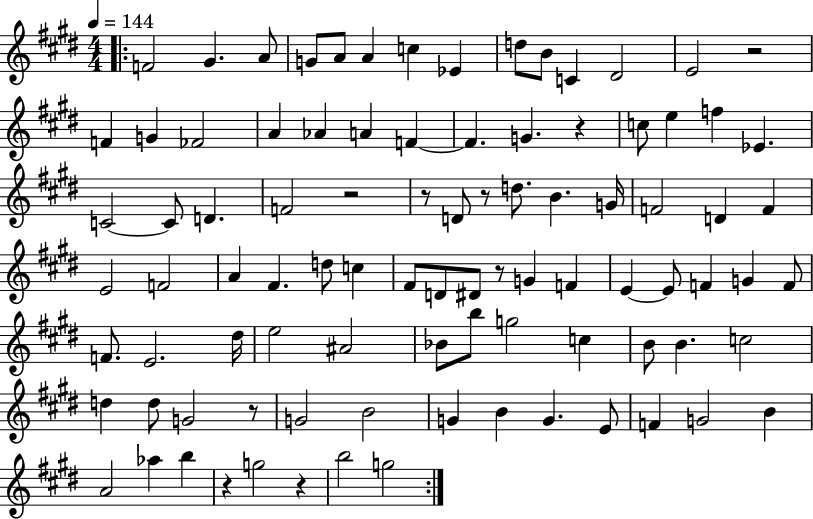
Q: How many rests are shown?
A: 9